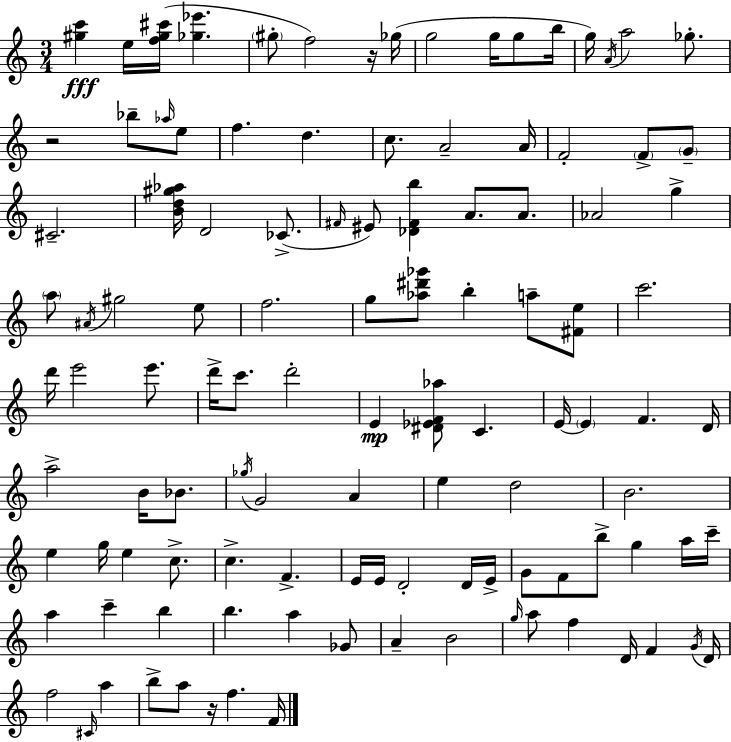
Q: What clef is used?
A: treble